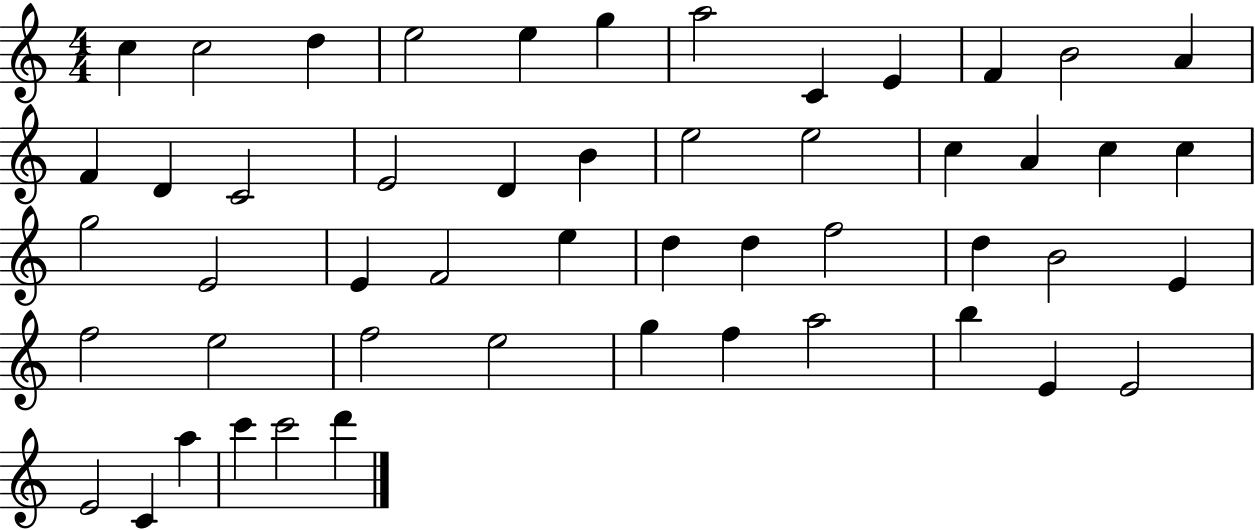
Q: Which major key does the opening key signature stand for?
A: C major